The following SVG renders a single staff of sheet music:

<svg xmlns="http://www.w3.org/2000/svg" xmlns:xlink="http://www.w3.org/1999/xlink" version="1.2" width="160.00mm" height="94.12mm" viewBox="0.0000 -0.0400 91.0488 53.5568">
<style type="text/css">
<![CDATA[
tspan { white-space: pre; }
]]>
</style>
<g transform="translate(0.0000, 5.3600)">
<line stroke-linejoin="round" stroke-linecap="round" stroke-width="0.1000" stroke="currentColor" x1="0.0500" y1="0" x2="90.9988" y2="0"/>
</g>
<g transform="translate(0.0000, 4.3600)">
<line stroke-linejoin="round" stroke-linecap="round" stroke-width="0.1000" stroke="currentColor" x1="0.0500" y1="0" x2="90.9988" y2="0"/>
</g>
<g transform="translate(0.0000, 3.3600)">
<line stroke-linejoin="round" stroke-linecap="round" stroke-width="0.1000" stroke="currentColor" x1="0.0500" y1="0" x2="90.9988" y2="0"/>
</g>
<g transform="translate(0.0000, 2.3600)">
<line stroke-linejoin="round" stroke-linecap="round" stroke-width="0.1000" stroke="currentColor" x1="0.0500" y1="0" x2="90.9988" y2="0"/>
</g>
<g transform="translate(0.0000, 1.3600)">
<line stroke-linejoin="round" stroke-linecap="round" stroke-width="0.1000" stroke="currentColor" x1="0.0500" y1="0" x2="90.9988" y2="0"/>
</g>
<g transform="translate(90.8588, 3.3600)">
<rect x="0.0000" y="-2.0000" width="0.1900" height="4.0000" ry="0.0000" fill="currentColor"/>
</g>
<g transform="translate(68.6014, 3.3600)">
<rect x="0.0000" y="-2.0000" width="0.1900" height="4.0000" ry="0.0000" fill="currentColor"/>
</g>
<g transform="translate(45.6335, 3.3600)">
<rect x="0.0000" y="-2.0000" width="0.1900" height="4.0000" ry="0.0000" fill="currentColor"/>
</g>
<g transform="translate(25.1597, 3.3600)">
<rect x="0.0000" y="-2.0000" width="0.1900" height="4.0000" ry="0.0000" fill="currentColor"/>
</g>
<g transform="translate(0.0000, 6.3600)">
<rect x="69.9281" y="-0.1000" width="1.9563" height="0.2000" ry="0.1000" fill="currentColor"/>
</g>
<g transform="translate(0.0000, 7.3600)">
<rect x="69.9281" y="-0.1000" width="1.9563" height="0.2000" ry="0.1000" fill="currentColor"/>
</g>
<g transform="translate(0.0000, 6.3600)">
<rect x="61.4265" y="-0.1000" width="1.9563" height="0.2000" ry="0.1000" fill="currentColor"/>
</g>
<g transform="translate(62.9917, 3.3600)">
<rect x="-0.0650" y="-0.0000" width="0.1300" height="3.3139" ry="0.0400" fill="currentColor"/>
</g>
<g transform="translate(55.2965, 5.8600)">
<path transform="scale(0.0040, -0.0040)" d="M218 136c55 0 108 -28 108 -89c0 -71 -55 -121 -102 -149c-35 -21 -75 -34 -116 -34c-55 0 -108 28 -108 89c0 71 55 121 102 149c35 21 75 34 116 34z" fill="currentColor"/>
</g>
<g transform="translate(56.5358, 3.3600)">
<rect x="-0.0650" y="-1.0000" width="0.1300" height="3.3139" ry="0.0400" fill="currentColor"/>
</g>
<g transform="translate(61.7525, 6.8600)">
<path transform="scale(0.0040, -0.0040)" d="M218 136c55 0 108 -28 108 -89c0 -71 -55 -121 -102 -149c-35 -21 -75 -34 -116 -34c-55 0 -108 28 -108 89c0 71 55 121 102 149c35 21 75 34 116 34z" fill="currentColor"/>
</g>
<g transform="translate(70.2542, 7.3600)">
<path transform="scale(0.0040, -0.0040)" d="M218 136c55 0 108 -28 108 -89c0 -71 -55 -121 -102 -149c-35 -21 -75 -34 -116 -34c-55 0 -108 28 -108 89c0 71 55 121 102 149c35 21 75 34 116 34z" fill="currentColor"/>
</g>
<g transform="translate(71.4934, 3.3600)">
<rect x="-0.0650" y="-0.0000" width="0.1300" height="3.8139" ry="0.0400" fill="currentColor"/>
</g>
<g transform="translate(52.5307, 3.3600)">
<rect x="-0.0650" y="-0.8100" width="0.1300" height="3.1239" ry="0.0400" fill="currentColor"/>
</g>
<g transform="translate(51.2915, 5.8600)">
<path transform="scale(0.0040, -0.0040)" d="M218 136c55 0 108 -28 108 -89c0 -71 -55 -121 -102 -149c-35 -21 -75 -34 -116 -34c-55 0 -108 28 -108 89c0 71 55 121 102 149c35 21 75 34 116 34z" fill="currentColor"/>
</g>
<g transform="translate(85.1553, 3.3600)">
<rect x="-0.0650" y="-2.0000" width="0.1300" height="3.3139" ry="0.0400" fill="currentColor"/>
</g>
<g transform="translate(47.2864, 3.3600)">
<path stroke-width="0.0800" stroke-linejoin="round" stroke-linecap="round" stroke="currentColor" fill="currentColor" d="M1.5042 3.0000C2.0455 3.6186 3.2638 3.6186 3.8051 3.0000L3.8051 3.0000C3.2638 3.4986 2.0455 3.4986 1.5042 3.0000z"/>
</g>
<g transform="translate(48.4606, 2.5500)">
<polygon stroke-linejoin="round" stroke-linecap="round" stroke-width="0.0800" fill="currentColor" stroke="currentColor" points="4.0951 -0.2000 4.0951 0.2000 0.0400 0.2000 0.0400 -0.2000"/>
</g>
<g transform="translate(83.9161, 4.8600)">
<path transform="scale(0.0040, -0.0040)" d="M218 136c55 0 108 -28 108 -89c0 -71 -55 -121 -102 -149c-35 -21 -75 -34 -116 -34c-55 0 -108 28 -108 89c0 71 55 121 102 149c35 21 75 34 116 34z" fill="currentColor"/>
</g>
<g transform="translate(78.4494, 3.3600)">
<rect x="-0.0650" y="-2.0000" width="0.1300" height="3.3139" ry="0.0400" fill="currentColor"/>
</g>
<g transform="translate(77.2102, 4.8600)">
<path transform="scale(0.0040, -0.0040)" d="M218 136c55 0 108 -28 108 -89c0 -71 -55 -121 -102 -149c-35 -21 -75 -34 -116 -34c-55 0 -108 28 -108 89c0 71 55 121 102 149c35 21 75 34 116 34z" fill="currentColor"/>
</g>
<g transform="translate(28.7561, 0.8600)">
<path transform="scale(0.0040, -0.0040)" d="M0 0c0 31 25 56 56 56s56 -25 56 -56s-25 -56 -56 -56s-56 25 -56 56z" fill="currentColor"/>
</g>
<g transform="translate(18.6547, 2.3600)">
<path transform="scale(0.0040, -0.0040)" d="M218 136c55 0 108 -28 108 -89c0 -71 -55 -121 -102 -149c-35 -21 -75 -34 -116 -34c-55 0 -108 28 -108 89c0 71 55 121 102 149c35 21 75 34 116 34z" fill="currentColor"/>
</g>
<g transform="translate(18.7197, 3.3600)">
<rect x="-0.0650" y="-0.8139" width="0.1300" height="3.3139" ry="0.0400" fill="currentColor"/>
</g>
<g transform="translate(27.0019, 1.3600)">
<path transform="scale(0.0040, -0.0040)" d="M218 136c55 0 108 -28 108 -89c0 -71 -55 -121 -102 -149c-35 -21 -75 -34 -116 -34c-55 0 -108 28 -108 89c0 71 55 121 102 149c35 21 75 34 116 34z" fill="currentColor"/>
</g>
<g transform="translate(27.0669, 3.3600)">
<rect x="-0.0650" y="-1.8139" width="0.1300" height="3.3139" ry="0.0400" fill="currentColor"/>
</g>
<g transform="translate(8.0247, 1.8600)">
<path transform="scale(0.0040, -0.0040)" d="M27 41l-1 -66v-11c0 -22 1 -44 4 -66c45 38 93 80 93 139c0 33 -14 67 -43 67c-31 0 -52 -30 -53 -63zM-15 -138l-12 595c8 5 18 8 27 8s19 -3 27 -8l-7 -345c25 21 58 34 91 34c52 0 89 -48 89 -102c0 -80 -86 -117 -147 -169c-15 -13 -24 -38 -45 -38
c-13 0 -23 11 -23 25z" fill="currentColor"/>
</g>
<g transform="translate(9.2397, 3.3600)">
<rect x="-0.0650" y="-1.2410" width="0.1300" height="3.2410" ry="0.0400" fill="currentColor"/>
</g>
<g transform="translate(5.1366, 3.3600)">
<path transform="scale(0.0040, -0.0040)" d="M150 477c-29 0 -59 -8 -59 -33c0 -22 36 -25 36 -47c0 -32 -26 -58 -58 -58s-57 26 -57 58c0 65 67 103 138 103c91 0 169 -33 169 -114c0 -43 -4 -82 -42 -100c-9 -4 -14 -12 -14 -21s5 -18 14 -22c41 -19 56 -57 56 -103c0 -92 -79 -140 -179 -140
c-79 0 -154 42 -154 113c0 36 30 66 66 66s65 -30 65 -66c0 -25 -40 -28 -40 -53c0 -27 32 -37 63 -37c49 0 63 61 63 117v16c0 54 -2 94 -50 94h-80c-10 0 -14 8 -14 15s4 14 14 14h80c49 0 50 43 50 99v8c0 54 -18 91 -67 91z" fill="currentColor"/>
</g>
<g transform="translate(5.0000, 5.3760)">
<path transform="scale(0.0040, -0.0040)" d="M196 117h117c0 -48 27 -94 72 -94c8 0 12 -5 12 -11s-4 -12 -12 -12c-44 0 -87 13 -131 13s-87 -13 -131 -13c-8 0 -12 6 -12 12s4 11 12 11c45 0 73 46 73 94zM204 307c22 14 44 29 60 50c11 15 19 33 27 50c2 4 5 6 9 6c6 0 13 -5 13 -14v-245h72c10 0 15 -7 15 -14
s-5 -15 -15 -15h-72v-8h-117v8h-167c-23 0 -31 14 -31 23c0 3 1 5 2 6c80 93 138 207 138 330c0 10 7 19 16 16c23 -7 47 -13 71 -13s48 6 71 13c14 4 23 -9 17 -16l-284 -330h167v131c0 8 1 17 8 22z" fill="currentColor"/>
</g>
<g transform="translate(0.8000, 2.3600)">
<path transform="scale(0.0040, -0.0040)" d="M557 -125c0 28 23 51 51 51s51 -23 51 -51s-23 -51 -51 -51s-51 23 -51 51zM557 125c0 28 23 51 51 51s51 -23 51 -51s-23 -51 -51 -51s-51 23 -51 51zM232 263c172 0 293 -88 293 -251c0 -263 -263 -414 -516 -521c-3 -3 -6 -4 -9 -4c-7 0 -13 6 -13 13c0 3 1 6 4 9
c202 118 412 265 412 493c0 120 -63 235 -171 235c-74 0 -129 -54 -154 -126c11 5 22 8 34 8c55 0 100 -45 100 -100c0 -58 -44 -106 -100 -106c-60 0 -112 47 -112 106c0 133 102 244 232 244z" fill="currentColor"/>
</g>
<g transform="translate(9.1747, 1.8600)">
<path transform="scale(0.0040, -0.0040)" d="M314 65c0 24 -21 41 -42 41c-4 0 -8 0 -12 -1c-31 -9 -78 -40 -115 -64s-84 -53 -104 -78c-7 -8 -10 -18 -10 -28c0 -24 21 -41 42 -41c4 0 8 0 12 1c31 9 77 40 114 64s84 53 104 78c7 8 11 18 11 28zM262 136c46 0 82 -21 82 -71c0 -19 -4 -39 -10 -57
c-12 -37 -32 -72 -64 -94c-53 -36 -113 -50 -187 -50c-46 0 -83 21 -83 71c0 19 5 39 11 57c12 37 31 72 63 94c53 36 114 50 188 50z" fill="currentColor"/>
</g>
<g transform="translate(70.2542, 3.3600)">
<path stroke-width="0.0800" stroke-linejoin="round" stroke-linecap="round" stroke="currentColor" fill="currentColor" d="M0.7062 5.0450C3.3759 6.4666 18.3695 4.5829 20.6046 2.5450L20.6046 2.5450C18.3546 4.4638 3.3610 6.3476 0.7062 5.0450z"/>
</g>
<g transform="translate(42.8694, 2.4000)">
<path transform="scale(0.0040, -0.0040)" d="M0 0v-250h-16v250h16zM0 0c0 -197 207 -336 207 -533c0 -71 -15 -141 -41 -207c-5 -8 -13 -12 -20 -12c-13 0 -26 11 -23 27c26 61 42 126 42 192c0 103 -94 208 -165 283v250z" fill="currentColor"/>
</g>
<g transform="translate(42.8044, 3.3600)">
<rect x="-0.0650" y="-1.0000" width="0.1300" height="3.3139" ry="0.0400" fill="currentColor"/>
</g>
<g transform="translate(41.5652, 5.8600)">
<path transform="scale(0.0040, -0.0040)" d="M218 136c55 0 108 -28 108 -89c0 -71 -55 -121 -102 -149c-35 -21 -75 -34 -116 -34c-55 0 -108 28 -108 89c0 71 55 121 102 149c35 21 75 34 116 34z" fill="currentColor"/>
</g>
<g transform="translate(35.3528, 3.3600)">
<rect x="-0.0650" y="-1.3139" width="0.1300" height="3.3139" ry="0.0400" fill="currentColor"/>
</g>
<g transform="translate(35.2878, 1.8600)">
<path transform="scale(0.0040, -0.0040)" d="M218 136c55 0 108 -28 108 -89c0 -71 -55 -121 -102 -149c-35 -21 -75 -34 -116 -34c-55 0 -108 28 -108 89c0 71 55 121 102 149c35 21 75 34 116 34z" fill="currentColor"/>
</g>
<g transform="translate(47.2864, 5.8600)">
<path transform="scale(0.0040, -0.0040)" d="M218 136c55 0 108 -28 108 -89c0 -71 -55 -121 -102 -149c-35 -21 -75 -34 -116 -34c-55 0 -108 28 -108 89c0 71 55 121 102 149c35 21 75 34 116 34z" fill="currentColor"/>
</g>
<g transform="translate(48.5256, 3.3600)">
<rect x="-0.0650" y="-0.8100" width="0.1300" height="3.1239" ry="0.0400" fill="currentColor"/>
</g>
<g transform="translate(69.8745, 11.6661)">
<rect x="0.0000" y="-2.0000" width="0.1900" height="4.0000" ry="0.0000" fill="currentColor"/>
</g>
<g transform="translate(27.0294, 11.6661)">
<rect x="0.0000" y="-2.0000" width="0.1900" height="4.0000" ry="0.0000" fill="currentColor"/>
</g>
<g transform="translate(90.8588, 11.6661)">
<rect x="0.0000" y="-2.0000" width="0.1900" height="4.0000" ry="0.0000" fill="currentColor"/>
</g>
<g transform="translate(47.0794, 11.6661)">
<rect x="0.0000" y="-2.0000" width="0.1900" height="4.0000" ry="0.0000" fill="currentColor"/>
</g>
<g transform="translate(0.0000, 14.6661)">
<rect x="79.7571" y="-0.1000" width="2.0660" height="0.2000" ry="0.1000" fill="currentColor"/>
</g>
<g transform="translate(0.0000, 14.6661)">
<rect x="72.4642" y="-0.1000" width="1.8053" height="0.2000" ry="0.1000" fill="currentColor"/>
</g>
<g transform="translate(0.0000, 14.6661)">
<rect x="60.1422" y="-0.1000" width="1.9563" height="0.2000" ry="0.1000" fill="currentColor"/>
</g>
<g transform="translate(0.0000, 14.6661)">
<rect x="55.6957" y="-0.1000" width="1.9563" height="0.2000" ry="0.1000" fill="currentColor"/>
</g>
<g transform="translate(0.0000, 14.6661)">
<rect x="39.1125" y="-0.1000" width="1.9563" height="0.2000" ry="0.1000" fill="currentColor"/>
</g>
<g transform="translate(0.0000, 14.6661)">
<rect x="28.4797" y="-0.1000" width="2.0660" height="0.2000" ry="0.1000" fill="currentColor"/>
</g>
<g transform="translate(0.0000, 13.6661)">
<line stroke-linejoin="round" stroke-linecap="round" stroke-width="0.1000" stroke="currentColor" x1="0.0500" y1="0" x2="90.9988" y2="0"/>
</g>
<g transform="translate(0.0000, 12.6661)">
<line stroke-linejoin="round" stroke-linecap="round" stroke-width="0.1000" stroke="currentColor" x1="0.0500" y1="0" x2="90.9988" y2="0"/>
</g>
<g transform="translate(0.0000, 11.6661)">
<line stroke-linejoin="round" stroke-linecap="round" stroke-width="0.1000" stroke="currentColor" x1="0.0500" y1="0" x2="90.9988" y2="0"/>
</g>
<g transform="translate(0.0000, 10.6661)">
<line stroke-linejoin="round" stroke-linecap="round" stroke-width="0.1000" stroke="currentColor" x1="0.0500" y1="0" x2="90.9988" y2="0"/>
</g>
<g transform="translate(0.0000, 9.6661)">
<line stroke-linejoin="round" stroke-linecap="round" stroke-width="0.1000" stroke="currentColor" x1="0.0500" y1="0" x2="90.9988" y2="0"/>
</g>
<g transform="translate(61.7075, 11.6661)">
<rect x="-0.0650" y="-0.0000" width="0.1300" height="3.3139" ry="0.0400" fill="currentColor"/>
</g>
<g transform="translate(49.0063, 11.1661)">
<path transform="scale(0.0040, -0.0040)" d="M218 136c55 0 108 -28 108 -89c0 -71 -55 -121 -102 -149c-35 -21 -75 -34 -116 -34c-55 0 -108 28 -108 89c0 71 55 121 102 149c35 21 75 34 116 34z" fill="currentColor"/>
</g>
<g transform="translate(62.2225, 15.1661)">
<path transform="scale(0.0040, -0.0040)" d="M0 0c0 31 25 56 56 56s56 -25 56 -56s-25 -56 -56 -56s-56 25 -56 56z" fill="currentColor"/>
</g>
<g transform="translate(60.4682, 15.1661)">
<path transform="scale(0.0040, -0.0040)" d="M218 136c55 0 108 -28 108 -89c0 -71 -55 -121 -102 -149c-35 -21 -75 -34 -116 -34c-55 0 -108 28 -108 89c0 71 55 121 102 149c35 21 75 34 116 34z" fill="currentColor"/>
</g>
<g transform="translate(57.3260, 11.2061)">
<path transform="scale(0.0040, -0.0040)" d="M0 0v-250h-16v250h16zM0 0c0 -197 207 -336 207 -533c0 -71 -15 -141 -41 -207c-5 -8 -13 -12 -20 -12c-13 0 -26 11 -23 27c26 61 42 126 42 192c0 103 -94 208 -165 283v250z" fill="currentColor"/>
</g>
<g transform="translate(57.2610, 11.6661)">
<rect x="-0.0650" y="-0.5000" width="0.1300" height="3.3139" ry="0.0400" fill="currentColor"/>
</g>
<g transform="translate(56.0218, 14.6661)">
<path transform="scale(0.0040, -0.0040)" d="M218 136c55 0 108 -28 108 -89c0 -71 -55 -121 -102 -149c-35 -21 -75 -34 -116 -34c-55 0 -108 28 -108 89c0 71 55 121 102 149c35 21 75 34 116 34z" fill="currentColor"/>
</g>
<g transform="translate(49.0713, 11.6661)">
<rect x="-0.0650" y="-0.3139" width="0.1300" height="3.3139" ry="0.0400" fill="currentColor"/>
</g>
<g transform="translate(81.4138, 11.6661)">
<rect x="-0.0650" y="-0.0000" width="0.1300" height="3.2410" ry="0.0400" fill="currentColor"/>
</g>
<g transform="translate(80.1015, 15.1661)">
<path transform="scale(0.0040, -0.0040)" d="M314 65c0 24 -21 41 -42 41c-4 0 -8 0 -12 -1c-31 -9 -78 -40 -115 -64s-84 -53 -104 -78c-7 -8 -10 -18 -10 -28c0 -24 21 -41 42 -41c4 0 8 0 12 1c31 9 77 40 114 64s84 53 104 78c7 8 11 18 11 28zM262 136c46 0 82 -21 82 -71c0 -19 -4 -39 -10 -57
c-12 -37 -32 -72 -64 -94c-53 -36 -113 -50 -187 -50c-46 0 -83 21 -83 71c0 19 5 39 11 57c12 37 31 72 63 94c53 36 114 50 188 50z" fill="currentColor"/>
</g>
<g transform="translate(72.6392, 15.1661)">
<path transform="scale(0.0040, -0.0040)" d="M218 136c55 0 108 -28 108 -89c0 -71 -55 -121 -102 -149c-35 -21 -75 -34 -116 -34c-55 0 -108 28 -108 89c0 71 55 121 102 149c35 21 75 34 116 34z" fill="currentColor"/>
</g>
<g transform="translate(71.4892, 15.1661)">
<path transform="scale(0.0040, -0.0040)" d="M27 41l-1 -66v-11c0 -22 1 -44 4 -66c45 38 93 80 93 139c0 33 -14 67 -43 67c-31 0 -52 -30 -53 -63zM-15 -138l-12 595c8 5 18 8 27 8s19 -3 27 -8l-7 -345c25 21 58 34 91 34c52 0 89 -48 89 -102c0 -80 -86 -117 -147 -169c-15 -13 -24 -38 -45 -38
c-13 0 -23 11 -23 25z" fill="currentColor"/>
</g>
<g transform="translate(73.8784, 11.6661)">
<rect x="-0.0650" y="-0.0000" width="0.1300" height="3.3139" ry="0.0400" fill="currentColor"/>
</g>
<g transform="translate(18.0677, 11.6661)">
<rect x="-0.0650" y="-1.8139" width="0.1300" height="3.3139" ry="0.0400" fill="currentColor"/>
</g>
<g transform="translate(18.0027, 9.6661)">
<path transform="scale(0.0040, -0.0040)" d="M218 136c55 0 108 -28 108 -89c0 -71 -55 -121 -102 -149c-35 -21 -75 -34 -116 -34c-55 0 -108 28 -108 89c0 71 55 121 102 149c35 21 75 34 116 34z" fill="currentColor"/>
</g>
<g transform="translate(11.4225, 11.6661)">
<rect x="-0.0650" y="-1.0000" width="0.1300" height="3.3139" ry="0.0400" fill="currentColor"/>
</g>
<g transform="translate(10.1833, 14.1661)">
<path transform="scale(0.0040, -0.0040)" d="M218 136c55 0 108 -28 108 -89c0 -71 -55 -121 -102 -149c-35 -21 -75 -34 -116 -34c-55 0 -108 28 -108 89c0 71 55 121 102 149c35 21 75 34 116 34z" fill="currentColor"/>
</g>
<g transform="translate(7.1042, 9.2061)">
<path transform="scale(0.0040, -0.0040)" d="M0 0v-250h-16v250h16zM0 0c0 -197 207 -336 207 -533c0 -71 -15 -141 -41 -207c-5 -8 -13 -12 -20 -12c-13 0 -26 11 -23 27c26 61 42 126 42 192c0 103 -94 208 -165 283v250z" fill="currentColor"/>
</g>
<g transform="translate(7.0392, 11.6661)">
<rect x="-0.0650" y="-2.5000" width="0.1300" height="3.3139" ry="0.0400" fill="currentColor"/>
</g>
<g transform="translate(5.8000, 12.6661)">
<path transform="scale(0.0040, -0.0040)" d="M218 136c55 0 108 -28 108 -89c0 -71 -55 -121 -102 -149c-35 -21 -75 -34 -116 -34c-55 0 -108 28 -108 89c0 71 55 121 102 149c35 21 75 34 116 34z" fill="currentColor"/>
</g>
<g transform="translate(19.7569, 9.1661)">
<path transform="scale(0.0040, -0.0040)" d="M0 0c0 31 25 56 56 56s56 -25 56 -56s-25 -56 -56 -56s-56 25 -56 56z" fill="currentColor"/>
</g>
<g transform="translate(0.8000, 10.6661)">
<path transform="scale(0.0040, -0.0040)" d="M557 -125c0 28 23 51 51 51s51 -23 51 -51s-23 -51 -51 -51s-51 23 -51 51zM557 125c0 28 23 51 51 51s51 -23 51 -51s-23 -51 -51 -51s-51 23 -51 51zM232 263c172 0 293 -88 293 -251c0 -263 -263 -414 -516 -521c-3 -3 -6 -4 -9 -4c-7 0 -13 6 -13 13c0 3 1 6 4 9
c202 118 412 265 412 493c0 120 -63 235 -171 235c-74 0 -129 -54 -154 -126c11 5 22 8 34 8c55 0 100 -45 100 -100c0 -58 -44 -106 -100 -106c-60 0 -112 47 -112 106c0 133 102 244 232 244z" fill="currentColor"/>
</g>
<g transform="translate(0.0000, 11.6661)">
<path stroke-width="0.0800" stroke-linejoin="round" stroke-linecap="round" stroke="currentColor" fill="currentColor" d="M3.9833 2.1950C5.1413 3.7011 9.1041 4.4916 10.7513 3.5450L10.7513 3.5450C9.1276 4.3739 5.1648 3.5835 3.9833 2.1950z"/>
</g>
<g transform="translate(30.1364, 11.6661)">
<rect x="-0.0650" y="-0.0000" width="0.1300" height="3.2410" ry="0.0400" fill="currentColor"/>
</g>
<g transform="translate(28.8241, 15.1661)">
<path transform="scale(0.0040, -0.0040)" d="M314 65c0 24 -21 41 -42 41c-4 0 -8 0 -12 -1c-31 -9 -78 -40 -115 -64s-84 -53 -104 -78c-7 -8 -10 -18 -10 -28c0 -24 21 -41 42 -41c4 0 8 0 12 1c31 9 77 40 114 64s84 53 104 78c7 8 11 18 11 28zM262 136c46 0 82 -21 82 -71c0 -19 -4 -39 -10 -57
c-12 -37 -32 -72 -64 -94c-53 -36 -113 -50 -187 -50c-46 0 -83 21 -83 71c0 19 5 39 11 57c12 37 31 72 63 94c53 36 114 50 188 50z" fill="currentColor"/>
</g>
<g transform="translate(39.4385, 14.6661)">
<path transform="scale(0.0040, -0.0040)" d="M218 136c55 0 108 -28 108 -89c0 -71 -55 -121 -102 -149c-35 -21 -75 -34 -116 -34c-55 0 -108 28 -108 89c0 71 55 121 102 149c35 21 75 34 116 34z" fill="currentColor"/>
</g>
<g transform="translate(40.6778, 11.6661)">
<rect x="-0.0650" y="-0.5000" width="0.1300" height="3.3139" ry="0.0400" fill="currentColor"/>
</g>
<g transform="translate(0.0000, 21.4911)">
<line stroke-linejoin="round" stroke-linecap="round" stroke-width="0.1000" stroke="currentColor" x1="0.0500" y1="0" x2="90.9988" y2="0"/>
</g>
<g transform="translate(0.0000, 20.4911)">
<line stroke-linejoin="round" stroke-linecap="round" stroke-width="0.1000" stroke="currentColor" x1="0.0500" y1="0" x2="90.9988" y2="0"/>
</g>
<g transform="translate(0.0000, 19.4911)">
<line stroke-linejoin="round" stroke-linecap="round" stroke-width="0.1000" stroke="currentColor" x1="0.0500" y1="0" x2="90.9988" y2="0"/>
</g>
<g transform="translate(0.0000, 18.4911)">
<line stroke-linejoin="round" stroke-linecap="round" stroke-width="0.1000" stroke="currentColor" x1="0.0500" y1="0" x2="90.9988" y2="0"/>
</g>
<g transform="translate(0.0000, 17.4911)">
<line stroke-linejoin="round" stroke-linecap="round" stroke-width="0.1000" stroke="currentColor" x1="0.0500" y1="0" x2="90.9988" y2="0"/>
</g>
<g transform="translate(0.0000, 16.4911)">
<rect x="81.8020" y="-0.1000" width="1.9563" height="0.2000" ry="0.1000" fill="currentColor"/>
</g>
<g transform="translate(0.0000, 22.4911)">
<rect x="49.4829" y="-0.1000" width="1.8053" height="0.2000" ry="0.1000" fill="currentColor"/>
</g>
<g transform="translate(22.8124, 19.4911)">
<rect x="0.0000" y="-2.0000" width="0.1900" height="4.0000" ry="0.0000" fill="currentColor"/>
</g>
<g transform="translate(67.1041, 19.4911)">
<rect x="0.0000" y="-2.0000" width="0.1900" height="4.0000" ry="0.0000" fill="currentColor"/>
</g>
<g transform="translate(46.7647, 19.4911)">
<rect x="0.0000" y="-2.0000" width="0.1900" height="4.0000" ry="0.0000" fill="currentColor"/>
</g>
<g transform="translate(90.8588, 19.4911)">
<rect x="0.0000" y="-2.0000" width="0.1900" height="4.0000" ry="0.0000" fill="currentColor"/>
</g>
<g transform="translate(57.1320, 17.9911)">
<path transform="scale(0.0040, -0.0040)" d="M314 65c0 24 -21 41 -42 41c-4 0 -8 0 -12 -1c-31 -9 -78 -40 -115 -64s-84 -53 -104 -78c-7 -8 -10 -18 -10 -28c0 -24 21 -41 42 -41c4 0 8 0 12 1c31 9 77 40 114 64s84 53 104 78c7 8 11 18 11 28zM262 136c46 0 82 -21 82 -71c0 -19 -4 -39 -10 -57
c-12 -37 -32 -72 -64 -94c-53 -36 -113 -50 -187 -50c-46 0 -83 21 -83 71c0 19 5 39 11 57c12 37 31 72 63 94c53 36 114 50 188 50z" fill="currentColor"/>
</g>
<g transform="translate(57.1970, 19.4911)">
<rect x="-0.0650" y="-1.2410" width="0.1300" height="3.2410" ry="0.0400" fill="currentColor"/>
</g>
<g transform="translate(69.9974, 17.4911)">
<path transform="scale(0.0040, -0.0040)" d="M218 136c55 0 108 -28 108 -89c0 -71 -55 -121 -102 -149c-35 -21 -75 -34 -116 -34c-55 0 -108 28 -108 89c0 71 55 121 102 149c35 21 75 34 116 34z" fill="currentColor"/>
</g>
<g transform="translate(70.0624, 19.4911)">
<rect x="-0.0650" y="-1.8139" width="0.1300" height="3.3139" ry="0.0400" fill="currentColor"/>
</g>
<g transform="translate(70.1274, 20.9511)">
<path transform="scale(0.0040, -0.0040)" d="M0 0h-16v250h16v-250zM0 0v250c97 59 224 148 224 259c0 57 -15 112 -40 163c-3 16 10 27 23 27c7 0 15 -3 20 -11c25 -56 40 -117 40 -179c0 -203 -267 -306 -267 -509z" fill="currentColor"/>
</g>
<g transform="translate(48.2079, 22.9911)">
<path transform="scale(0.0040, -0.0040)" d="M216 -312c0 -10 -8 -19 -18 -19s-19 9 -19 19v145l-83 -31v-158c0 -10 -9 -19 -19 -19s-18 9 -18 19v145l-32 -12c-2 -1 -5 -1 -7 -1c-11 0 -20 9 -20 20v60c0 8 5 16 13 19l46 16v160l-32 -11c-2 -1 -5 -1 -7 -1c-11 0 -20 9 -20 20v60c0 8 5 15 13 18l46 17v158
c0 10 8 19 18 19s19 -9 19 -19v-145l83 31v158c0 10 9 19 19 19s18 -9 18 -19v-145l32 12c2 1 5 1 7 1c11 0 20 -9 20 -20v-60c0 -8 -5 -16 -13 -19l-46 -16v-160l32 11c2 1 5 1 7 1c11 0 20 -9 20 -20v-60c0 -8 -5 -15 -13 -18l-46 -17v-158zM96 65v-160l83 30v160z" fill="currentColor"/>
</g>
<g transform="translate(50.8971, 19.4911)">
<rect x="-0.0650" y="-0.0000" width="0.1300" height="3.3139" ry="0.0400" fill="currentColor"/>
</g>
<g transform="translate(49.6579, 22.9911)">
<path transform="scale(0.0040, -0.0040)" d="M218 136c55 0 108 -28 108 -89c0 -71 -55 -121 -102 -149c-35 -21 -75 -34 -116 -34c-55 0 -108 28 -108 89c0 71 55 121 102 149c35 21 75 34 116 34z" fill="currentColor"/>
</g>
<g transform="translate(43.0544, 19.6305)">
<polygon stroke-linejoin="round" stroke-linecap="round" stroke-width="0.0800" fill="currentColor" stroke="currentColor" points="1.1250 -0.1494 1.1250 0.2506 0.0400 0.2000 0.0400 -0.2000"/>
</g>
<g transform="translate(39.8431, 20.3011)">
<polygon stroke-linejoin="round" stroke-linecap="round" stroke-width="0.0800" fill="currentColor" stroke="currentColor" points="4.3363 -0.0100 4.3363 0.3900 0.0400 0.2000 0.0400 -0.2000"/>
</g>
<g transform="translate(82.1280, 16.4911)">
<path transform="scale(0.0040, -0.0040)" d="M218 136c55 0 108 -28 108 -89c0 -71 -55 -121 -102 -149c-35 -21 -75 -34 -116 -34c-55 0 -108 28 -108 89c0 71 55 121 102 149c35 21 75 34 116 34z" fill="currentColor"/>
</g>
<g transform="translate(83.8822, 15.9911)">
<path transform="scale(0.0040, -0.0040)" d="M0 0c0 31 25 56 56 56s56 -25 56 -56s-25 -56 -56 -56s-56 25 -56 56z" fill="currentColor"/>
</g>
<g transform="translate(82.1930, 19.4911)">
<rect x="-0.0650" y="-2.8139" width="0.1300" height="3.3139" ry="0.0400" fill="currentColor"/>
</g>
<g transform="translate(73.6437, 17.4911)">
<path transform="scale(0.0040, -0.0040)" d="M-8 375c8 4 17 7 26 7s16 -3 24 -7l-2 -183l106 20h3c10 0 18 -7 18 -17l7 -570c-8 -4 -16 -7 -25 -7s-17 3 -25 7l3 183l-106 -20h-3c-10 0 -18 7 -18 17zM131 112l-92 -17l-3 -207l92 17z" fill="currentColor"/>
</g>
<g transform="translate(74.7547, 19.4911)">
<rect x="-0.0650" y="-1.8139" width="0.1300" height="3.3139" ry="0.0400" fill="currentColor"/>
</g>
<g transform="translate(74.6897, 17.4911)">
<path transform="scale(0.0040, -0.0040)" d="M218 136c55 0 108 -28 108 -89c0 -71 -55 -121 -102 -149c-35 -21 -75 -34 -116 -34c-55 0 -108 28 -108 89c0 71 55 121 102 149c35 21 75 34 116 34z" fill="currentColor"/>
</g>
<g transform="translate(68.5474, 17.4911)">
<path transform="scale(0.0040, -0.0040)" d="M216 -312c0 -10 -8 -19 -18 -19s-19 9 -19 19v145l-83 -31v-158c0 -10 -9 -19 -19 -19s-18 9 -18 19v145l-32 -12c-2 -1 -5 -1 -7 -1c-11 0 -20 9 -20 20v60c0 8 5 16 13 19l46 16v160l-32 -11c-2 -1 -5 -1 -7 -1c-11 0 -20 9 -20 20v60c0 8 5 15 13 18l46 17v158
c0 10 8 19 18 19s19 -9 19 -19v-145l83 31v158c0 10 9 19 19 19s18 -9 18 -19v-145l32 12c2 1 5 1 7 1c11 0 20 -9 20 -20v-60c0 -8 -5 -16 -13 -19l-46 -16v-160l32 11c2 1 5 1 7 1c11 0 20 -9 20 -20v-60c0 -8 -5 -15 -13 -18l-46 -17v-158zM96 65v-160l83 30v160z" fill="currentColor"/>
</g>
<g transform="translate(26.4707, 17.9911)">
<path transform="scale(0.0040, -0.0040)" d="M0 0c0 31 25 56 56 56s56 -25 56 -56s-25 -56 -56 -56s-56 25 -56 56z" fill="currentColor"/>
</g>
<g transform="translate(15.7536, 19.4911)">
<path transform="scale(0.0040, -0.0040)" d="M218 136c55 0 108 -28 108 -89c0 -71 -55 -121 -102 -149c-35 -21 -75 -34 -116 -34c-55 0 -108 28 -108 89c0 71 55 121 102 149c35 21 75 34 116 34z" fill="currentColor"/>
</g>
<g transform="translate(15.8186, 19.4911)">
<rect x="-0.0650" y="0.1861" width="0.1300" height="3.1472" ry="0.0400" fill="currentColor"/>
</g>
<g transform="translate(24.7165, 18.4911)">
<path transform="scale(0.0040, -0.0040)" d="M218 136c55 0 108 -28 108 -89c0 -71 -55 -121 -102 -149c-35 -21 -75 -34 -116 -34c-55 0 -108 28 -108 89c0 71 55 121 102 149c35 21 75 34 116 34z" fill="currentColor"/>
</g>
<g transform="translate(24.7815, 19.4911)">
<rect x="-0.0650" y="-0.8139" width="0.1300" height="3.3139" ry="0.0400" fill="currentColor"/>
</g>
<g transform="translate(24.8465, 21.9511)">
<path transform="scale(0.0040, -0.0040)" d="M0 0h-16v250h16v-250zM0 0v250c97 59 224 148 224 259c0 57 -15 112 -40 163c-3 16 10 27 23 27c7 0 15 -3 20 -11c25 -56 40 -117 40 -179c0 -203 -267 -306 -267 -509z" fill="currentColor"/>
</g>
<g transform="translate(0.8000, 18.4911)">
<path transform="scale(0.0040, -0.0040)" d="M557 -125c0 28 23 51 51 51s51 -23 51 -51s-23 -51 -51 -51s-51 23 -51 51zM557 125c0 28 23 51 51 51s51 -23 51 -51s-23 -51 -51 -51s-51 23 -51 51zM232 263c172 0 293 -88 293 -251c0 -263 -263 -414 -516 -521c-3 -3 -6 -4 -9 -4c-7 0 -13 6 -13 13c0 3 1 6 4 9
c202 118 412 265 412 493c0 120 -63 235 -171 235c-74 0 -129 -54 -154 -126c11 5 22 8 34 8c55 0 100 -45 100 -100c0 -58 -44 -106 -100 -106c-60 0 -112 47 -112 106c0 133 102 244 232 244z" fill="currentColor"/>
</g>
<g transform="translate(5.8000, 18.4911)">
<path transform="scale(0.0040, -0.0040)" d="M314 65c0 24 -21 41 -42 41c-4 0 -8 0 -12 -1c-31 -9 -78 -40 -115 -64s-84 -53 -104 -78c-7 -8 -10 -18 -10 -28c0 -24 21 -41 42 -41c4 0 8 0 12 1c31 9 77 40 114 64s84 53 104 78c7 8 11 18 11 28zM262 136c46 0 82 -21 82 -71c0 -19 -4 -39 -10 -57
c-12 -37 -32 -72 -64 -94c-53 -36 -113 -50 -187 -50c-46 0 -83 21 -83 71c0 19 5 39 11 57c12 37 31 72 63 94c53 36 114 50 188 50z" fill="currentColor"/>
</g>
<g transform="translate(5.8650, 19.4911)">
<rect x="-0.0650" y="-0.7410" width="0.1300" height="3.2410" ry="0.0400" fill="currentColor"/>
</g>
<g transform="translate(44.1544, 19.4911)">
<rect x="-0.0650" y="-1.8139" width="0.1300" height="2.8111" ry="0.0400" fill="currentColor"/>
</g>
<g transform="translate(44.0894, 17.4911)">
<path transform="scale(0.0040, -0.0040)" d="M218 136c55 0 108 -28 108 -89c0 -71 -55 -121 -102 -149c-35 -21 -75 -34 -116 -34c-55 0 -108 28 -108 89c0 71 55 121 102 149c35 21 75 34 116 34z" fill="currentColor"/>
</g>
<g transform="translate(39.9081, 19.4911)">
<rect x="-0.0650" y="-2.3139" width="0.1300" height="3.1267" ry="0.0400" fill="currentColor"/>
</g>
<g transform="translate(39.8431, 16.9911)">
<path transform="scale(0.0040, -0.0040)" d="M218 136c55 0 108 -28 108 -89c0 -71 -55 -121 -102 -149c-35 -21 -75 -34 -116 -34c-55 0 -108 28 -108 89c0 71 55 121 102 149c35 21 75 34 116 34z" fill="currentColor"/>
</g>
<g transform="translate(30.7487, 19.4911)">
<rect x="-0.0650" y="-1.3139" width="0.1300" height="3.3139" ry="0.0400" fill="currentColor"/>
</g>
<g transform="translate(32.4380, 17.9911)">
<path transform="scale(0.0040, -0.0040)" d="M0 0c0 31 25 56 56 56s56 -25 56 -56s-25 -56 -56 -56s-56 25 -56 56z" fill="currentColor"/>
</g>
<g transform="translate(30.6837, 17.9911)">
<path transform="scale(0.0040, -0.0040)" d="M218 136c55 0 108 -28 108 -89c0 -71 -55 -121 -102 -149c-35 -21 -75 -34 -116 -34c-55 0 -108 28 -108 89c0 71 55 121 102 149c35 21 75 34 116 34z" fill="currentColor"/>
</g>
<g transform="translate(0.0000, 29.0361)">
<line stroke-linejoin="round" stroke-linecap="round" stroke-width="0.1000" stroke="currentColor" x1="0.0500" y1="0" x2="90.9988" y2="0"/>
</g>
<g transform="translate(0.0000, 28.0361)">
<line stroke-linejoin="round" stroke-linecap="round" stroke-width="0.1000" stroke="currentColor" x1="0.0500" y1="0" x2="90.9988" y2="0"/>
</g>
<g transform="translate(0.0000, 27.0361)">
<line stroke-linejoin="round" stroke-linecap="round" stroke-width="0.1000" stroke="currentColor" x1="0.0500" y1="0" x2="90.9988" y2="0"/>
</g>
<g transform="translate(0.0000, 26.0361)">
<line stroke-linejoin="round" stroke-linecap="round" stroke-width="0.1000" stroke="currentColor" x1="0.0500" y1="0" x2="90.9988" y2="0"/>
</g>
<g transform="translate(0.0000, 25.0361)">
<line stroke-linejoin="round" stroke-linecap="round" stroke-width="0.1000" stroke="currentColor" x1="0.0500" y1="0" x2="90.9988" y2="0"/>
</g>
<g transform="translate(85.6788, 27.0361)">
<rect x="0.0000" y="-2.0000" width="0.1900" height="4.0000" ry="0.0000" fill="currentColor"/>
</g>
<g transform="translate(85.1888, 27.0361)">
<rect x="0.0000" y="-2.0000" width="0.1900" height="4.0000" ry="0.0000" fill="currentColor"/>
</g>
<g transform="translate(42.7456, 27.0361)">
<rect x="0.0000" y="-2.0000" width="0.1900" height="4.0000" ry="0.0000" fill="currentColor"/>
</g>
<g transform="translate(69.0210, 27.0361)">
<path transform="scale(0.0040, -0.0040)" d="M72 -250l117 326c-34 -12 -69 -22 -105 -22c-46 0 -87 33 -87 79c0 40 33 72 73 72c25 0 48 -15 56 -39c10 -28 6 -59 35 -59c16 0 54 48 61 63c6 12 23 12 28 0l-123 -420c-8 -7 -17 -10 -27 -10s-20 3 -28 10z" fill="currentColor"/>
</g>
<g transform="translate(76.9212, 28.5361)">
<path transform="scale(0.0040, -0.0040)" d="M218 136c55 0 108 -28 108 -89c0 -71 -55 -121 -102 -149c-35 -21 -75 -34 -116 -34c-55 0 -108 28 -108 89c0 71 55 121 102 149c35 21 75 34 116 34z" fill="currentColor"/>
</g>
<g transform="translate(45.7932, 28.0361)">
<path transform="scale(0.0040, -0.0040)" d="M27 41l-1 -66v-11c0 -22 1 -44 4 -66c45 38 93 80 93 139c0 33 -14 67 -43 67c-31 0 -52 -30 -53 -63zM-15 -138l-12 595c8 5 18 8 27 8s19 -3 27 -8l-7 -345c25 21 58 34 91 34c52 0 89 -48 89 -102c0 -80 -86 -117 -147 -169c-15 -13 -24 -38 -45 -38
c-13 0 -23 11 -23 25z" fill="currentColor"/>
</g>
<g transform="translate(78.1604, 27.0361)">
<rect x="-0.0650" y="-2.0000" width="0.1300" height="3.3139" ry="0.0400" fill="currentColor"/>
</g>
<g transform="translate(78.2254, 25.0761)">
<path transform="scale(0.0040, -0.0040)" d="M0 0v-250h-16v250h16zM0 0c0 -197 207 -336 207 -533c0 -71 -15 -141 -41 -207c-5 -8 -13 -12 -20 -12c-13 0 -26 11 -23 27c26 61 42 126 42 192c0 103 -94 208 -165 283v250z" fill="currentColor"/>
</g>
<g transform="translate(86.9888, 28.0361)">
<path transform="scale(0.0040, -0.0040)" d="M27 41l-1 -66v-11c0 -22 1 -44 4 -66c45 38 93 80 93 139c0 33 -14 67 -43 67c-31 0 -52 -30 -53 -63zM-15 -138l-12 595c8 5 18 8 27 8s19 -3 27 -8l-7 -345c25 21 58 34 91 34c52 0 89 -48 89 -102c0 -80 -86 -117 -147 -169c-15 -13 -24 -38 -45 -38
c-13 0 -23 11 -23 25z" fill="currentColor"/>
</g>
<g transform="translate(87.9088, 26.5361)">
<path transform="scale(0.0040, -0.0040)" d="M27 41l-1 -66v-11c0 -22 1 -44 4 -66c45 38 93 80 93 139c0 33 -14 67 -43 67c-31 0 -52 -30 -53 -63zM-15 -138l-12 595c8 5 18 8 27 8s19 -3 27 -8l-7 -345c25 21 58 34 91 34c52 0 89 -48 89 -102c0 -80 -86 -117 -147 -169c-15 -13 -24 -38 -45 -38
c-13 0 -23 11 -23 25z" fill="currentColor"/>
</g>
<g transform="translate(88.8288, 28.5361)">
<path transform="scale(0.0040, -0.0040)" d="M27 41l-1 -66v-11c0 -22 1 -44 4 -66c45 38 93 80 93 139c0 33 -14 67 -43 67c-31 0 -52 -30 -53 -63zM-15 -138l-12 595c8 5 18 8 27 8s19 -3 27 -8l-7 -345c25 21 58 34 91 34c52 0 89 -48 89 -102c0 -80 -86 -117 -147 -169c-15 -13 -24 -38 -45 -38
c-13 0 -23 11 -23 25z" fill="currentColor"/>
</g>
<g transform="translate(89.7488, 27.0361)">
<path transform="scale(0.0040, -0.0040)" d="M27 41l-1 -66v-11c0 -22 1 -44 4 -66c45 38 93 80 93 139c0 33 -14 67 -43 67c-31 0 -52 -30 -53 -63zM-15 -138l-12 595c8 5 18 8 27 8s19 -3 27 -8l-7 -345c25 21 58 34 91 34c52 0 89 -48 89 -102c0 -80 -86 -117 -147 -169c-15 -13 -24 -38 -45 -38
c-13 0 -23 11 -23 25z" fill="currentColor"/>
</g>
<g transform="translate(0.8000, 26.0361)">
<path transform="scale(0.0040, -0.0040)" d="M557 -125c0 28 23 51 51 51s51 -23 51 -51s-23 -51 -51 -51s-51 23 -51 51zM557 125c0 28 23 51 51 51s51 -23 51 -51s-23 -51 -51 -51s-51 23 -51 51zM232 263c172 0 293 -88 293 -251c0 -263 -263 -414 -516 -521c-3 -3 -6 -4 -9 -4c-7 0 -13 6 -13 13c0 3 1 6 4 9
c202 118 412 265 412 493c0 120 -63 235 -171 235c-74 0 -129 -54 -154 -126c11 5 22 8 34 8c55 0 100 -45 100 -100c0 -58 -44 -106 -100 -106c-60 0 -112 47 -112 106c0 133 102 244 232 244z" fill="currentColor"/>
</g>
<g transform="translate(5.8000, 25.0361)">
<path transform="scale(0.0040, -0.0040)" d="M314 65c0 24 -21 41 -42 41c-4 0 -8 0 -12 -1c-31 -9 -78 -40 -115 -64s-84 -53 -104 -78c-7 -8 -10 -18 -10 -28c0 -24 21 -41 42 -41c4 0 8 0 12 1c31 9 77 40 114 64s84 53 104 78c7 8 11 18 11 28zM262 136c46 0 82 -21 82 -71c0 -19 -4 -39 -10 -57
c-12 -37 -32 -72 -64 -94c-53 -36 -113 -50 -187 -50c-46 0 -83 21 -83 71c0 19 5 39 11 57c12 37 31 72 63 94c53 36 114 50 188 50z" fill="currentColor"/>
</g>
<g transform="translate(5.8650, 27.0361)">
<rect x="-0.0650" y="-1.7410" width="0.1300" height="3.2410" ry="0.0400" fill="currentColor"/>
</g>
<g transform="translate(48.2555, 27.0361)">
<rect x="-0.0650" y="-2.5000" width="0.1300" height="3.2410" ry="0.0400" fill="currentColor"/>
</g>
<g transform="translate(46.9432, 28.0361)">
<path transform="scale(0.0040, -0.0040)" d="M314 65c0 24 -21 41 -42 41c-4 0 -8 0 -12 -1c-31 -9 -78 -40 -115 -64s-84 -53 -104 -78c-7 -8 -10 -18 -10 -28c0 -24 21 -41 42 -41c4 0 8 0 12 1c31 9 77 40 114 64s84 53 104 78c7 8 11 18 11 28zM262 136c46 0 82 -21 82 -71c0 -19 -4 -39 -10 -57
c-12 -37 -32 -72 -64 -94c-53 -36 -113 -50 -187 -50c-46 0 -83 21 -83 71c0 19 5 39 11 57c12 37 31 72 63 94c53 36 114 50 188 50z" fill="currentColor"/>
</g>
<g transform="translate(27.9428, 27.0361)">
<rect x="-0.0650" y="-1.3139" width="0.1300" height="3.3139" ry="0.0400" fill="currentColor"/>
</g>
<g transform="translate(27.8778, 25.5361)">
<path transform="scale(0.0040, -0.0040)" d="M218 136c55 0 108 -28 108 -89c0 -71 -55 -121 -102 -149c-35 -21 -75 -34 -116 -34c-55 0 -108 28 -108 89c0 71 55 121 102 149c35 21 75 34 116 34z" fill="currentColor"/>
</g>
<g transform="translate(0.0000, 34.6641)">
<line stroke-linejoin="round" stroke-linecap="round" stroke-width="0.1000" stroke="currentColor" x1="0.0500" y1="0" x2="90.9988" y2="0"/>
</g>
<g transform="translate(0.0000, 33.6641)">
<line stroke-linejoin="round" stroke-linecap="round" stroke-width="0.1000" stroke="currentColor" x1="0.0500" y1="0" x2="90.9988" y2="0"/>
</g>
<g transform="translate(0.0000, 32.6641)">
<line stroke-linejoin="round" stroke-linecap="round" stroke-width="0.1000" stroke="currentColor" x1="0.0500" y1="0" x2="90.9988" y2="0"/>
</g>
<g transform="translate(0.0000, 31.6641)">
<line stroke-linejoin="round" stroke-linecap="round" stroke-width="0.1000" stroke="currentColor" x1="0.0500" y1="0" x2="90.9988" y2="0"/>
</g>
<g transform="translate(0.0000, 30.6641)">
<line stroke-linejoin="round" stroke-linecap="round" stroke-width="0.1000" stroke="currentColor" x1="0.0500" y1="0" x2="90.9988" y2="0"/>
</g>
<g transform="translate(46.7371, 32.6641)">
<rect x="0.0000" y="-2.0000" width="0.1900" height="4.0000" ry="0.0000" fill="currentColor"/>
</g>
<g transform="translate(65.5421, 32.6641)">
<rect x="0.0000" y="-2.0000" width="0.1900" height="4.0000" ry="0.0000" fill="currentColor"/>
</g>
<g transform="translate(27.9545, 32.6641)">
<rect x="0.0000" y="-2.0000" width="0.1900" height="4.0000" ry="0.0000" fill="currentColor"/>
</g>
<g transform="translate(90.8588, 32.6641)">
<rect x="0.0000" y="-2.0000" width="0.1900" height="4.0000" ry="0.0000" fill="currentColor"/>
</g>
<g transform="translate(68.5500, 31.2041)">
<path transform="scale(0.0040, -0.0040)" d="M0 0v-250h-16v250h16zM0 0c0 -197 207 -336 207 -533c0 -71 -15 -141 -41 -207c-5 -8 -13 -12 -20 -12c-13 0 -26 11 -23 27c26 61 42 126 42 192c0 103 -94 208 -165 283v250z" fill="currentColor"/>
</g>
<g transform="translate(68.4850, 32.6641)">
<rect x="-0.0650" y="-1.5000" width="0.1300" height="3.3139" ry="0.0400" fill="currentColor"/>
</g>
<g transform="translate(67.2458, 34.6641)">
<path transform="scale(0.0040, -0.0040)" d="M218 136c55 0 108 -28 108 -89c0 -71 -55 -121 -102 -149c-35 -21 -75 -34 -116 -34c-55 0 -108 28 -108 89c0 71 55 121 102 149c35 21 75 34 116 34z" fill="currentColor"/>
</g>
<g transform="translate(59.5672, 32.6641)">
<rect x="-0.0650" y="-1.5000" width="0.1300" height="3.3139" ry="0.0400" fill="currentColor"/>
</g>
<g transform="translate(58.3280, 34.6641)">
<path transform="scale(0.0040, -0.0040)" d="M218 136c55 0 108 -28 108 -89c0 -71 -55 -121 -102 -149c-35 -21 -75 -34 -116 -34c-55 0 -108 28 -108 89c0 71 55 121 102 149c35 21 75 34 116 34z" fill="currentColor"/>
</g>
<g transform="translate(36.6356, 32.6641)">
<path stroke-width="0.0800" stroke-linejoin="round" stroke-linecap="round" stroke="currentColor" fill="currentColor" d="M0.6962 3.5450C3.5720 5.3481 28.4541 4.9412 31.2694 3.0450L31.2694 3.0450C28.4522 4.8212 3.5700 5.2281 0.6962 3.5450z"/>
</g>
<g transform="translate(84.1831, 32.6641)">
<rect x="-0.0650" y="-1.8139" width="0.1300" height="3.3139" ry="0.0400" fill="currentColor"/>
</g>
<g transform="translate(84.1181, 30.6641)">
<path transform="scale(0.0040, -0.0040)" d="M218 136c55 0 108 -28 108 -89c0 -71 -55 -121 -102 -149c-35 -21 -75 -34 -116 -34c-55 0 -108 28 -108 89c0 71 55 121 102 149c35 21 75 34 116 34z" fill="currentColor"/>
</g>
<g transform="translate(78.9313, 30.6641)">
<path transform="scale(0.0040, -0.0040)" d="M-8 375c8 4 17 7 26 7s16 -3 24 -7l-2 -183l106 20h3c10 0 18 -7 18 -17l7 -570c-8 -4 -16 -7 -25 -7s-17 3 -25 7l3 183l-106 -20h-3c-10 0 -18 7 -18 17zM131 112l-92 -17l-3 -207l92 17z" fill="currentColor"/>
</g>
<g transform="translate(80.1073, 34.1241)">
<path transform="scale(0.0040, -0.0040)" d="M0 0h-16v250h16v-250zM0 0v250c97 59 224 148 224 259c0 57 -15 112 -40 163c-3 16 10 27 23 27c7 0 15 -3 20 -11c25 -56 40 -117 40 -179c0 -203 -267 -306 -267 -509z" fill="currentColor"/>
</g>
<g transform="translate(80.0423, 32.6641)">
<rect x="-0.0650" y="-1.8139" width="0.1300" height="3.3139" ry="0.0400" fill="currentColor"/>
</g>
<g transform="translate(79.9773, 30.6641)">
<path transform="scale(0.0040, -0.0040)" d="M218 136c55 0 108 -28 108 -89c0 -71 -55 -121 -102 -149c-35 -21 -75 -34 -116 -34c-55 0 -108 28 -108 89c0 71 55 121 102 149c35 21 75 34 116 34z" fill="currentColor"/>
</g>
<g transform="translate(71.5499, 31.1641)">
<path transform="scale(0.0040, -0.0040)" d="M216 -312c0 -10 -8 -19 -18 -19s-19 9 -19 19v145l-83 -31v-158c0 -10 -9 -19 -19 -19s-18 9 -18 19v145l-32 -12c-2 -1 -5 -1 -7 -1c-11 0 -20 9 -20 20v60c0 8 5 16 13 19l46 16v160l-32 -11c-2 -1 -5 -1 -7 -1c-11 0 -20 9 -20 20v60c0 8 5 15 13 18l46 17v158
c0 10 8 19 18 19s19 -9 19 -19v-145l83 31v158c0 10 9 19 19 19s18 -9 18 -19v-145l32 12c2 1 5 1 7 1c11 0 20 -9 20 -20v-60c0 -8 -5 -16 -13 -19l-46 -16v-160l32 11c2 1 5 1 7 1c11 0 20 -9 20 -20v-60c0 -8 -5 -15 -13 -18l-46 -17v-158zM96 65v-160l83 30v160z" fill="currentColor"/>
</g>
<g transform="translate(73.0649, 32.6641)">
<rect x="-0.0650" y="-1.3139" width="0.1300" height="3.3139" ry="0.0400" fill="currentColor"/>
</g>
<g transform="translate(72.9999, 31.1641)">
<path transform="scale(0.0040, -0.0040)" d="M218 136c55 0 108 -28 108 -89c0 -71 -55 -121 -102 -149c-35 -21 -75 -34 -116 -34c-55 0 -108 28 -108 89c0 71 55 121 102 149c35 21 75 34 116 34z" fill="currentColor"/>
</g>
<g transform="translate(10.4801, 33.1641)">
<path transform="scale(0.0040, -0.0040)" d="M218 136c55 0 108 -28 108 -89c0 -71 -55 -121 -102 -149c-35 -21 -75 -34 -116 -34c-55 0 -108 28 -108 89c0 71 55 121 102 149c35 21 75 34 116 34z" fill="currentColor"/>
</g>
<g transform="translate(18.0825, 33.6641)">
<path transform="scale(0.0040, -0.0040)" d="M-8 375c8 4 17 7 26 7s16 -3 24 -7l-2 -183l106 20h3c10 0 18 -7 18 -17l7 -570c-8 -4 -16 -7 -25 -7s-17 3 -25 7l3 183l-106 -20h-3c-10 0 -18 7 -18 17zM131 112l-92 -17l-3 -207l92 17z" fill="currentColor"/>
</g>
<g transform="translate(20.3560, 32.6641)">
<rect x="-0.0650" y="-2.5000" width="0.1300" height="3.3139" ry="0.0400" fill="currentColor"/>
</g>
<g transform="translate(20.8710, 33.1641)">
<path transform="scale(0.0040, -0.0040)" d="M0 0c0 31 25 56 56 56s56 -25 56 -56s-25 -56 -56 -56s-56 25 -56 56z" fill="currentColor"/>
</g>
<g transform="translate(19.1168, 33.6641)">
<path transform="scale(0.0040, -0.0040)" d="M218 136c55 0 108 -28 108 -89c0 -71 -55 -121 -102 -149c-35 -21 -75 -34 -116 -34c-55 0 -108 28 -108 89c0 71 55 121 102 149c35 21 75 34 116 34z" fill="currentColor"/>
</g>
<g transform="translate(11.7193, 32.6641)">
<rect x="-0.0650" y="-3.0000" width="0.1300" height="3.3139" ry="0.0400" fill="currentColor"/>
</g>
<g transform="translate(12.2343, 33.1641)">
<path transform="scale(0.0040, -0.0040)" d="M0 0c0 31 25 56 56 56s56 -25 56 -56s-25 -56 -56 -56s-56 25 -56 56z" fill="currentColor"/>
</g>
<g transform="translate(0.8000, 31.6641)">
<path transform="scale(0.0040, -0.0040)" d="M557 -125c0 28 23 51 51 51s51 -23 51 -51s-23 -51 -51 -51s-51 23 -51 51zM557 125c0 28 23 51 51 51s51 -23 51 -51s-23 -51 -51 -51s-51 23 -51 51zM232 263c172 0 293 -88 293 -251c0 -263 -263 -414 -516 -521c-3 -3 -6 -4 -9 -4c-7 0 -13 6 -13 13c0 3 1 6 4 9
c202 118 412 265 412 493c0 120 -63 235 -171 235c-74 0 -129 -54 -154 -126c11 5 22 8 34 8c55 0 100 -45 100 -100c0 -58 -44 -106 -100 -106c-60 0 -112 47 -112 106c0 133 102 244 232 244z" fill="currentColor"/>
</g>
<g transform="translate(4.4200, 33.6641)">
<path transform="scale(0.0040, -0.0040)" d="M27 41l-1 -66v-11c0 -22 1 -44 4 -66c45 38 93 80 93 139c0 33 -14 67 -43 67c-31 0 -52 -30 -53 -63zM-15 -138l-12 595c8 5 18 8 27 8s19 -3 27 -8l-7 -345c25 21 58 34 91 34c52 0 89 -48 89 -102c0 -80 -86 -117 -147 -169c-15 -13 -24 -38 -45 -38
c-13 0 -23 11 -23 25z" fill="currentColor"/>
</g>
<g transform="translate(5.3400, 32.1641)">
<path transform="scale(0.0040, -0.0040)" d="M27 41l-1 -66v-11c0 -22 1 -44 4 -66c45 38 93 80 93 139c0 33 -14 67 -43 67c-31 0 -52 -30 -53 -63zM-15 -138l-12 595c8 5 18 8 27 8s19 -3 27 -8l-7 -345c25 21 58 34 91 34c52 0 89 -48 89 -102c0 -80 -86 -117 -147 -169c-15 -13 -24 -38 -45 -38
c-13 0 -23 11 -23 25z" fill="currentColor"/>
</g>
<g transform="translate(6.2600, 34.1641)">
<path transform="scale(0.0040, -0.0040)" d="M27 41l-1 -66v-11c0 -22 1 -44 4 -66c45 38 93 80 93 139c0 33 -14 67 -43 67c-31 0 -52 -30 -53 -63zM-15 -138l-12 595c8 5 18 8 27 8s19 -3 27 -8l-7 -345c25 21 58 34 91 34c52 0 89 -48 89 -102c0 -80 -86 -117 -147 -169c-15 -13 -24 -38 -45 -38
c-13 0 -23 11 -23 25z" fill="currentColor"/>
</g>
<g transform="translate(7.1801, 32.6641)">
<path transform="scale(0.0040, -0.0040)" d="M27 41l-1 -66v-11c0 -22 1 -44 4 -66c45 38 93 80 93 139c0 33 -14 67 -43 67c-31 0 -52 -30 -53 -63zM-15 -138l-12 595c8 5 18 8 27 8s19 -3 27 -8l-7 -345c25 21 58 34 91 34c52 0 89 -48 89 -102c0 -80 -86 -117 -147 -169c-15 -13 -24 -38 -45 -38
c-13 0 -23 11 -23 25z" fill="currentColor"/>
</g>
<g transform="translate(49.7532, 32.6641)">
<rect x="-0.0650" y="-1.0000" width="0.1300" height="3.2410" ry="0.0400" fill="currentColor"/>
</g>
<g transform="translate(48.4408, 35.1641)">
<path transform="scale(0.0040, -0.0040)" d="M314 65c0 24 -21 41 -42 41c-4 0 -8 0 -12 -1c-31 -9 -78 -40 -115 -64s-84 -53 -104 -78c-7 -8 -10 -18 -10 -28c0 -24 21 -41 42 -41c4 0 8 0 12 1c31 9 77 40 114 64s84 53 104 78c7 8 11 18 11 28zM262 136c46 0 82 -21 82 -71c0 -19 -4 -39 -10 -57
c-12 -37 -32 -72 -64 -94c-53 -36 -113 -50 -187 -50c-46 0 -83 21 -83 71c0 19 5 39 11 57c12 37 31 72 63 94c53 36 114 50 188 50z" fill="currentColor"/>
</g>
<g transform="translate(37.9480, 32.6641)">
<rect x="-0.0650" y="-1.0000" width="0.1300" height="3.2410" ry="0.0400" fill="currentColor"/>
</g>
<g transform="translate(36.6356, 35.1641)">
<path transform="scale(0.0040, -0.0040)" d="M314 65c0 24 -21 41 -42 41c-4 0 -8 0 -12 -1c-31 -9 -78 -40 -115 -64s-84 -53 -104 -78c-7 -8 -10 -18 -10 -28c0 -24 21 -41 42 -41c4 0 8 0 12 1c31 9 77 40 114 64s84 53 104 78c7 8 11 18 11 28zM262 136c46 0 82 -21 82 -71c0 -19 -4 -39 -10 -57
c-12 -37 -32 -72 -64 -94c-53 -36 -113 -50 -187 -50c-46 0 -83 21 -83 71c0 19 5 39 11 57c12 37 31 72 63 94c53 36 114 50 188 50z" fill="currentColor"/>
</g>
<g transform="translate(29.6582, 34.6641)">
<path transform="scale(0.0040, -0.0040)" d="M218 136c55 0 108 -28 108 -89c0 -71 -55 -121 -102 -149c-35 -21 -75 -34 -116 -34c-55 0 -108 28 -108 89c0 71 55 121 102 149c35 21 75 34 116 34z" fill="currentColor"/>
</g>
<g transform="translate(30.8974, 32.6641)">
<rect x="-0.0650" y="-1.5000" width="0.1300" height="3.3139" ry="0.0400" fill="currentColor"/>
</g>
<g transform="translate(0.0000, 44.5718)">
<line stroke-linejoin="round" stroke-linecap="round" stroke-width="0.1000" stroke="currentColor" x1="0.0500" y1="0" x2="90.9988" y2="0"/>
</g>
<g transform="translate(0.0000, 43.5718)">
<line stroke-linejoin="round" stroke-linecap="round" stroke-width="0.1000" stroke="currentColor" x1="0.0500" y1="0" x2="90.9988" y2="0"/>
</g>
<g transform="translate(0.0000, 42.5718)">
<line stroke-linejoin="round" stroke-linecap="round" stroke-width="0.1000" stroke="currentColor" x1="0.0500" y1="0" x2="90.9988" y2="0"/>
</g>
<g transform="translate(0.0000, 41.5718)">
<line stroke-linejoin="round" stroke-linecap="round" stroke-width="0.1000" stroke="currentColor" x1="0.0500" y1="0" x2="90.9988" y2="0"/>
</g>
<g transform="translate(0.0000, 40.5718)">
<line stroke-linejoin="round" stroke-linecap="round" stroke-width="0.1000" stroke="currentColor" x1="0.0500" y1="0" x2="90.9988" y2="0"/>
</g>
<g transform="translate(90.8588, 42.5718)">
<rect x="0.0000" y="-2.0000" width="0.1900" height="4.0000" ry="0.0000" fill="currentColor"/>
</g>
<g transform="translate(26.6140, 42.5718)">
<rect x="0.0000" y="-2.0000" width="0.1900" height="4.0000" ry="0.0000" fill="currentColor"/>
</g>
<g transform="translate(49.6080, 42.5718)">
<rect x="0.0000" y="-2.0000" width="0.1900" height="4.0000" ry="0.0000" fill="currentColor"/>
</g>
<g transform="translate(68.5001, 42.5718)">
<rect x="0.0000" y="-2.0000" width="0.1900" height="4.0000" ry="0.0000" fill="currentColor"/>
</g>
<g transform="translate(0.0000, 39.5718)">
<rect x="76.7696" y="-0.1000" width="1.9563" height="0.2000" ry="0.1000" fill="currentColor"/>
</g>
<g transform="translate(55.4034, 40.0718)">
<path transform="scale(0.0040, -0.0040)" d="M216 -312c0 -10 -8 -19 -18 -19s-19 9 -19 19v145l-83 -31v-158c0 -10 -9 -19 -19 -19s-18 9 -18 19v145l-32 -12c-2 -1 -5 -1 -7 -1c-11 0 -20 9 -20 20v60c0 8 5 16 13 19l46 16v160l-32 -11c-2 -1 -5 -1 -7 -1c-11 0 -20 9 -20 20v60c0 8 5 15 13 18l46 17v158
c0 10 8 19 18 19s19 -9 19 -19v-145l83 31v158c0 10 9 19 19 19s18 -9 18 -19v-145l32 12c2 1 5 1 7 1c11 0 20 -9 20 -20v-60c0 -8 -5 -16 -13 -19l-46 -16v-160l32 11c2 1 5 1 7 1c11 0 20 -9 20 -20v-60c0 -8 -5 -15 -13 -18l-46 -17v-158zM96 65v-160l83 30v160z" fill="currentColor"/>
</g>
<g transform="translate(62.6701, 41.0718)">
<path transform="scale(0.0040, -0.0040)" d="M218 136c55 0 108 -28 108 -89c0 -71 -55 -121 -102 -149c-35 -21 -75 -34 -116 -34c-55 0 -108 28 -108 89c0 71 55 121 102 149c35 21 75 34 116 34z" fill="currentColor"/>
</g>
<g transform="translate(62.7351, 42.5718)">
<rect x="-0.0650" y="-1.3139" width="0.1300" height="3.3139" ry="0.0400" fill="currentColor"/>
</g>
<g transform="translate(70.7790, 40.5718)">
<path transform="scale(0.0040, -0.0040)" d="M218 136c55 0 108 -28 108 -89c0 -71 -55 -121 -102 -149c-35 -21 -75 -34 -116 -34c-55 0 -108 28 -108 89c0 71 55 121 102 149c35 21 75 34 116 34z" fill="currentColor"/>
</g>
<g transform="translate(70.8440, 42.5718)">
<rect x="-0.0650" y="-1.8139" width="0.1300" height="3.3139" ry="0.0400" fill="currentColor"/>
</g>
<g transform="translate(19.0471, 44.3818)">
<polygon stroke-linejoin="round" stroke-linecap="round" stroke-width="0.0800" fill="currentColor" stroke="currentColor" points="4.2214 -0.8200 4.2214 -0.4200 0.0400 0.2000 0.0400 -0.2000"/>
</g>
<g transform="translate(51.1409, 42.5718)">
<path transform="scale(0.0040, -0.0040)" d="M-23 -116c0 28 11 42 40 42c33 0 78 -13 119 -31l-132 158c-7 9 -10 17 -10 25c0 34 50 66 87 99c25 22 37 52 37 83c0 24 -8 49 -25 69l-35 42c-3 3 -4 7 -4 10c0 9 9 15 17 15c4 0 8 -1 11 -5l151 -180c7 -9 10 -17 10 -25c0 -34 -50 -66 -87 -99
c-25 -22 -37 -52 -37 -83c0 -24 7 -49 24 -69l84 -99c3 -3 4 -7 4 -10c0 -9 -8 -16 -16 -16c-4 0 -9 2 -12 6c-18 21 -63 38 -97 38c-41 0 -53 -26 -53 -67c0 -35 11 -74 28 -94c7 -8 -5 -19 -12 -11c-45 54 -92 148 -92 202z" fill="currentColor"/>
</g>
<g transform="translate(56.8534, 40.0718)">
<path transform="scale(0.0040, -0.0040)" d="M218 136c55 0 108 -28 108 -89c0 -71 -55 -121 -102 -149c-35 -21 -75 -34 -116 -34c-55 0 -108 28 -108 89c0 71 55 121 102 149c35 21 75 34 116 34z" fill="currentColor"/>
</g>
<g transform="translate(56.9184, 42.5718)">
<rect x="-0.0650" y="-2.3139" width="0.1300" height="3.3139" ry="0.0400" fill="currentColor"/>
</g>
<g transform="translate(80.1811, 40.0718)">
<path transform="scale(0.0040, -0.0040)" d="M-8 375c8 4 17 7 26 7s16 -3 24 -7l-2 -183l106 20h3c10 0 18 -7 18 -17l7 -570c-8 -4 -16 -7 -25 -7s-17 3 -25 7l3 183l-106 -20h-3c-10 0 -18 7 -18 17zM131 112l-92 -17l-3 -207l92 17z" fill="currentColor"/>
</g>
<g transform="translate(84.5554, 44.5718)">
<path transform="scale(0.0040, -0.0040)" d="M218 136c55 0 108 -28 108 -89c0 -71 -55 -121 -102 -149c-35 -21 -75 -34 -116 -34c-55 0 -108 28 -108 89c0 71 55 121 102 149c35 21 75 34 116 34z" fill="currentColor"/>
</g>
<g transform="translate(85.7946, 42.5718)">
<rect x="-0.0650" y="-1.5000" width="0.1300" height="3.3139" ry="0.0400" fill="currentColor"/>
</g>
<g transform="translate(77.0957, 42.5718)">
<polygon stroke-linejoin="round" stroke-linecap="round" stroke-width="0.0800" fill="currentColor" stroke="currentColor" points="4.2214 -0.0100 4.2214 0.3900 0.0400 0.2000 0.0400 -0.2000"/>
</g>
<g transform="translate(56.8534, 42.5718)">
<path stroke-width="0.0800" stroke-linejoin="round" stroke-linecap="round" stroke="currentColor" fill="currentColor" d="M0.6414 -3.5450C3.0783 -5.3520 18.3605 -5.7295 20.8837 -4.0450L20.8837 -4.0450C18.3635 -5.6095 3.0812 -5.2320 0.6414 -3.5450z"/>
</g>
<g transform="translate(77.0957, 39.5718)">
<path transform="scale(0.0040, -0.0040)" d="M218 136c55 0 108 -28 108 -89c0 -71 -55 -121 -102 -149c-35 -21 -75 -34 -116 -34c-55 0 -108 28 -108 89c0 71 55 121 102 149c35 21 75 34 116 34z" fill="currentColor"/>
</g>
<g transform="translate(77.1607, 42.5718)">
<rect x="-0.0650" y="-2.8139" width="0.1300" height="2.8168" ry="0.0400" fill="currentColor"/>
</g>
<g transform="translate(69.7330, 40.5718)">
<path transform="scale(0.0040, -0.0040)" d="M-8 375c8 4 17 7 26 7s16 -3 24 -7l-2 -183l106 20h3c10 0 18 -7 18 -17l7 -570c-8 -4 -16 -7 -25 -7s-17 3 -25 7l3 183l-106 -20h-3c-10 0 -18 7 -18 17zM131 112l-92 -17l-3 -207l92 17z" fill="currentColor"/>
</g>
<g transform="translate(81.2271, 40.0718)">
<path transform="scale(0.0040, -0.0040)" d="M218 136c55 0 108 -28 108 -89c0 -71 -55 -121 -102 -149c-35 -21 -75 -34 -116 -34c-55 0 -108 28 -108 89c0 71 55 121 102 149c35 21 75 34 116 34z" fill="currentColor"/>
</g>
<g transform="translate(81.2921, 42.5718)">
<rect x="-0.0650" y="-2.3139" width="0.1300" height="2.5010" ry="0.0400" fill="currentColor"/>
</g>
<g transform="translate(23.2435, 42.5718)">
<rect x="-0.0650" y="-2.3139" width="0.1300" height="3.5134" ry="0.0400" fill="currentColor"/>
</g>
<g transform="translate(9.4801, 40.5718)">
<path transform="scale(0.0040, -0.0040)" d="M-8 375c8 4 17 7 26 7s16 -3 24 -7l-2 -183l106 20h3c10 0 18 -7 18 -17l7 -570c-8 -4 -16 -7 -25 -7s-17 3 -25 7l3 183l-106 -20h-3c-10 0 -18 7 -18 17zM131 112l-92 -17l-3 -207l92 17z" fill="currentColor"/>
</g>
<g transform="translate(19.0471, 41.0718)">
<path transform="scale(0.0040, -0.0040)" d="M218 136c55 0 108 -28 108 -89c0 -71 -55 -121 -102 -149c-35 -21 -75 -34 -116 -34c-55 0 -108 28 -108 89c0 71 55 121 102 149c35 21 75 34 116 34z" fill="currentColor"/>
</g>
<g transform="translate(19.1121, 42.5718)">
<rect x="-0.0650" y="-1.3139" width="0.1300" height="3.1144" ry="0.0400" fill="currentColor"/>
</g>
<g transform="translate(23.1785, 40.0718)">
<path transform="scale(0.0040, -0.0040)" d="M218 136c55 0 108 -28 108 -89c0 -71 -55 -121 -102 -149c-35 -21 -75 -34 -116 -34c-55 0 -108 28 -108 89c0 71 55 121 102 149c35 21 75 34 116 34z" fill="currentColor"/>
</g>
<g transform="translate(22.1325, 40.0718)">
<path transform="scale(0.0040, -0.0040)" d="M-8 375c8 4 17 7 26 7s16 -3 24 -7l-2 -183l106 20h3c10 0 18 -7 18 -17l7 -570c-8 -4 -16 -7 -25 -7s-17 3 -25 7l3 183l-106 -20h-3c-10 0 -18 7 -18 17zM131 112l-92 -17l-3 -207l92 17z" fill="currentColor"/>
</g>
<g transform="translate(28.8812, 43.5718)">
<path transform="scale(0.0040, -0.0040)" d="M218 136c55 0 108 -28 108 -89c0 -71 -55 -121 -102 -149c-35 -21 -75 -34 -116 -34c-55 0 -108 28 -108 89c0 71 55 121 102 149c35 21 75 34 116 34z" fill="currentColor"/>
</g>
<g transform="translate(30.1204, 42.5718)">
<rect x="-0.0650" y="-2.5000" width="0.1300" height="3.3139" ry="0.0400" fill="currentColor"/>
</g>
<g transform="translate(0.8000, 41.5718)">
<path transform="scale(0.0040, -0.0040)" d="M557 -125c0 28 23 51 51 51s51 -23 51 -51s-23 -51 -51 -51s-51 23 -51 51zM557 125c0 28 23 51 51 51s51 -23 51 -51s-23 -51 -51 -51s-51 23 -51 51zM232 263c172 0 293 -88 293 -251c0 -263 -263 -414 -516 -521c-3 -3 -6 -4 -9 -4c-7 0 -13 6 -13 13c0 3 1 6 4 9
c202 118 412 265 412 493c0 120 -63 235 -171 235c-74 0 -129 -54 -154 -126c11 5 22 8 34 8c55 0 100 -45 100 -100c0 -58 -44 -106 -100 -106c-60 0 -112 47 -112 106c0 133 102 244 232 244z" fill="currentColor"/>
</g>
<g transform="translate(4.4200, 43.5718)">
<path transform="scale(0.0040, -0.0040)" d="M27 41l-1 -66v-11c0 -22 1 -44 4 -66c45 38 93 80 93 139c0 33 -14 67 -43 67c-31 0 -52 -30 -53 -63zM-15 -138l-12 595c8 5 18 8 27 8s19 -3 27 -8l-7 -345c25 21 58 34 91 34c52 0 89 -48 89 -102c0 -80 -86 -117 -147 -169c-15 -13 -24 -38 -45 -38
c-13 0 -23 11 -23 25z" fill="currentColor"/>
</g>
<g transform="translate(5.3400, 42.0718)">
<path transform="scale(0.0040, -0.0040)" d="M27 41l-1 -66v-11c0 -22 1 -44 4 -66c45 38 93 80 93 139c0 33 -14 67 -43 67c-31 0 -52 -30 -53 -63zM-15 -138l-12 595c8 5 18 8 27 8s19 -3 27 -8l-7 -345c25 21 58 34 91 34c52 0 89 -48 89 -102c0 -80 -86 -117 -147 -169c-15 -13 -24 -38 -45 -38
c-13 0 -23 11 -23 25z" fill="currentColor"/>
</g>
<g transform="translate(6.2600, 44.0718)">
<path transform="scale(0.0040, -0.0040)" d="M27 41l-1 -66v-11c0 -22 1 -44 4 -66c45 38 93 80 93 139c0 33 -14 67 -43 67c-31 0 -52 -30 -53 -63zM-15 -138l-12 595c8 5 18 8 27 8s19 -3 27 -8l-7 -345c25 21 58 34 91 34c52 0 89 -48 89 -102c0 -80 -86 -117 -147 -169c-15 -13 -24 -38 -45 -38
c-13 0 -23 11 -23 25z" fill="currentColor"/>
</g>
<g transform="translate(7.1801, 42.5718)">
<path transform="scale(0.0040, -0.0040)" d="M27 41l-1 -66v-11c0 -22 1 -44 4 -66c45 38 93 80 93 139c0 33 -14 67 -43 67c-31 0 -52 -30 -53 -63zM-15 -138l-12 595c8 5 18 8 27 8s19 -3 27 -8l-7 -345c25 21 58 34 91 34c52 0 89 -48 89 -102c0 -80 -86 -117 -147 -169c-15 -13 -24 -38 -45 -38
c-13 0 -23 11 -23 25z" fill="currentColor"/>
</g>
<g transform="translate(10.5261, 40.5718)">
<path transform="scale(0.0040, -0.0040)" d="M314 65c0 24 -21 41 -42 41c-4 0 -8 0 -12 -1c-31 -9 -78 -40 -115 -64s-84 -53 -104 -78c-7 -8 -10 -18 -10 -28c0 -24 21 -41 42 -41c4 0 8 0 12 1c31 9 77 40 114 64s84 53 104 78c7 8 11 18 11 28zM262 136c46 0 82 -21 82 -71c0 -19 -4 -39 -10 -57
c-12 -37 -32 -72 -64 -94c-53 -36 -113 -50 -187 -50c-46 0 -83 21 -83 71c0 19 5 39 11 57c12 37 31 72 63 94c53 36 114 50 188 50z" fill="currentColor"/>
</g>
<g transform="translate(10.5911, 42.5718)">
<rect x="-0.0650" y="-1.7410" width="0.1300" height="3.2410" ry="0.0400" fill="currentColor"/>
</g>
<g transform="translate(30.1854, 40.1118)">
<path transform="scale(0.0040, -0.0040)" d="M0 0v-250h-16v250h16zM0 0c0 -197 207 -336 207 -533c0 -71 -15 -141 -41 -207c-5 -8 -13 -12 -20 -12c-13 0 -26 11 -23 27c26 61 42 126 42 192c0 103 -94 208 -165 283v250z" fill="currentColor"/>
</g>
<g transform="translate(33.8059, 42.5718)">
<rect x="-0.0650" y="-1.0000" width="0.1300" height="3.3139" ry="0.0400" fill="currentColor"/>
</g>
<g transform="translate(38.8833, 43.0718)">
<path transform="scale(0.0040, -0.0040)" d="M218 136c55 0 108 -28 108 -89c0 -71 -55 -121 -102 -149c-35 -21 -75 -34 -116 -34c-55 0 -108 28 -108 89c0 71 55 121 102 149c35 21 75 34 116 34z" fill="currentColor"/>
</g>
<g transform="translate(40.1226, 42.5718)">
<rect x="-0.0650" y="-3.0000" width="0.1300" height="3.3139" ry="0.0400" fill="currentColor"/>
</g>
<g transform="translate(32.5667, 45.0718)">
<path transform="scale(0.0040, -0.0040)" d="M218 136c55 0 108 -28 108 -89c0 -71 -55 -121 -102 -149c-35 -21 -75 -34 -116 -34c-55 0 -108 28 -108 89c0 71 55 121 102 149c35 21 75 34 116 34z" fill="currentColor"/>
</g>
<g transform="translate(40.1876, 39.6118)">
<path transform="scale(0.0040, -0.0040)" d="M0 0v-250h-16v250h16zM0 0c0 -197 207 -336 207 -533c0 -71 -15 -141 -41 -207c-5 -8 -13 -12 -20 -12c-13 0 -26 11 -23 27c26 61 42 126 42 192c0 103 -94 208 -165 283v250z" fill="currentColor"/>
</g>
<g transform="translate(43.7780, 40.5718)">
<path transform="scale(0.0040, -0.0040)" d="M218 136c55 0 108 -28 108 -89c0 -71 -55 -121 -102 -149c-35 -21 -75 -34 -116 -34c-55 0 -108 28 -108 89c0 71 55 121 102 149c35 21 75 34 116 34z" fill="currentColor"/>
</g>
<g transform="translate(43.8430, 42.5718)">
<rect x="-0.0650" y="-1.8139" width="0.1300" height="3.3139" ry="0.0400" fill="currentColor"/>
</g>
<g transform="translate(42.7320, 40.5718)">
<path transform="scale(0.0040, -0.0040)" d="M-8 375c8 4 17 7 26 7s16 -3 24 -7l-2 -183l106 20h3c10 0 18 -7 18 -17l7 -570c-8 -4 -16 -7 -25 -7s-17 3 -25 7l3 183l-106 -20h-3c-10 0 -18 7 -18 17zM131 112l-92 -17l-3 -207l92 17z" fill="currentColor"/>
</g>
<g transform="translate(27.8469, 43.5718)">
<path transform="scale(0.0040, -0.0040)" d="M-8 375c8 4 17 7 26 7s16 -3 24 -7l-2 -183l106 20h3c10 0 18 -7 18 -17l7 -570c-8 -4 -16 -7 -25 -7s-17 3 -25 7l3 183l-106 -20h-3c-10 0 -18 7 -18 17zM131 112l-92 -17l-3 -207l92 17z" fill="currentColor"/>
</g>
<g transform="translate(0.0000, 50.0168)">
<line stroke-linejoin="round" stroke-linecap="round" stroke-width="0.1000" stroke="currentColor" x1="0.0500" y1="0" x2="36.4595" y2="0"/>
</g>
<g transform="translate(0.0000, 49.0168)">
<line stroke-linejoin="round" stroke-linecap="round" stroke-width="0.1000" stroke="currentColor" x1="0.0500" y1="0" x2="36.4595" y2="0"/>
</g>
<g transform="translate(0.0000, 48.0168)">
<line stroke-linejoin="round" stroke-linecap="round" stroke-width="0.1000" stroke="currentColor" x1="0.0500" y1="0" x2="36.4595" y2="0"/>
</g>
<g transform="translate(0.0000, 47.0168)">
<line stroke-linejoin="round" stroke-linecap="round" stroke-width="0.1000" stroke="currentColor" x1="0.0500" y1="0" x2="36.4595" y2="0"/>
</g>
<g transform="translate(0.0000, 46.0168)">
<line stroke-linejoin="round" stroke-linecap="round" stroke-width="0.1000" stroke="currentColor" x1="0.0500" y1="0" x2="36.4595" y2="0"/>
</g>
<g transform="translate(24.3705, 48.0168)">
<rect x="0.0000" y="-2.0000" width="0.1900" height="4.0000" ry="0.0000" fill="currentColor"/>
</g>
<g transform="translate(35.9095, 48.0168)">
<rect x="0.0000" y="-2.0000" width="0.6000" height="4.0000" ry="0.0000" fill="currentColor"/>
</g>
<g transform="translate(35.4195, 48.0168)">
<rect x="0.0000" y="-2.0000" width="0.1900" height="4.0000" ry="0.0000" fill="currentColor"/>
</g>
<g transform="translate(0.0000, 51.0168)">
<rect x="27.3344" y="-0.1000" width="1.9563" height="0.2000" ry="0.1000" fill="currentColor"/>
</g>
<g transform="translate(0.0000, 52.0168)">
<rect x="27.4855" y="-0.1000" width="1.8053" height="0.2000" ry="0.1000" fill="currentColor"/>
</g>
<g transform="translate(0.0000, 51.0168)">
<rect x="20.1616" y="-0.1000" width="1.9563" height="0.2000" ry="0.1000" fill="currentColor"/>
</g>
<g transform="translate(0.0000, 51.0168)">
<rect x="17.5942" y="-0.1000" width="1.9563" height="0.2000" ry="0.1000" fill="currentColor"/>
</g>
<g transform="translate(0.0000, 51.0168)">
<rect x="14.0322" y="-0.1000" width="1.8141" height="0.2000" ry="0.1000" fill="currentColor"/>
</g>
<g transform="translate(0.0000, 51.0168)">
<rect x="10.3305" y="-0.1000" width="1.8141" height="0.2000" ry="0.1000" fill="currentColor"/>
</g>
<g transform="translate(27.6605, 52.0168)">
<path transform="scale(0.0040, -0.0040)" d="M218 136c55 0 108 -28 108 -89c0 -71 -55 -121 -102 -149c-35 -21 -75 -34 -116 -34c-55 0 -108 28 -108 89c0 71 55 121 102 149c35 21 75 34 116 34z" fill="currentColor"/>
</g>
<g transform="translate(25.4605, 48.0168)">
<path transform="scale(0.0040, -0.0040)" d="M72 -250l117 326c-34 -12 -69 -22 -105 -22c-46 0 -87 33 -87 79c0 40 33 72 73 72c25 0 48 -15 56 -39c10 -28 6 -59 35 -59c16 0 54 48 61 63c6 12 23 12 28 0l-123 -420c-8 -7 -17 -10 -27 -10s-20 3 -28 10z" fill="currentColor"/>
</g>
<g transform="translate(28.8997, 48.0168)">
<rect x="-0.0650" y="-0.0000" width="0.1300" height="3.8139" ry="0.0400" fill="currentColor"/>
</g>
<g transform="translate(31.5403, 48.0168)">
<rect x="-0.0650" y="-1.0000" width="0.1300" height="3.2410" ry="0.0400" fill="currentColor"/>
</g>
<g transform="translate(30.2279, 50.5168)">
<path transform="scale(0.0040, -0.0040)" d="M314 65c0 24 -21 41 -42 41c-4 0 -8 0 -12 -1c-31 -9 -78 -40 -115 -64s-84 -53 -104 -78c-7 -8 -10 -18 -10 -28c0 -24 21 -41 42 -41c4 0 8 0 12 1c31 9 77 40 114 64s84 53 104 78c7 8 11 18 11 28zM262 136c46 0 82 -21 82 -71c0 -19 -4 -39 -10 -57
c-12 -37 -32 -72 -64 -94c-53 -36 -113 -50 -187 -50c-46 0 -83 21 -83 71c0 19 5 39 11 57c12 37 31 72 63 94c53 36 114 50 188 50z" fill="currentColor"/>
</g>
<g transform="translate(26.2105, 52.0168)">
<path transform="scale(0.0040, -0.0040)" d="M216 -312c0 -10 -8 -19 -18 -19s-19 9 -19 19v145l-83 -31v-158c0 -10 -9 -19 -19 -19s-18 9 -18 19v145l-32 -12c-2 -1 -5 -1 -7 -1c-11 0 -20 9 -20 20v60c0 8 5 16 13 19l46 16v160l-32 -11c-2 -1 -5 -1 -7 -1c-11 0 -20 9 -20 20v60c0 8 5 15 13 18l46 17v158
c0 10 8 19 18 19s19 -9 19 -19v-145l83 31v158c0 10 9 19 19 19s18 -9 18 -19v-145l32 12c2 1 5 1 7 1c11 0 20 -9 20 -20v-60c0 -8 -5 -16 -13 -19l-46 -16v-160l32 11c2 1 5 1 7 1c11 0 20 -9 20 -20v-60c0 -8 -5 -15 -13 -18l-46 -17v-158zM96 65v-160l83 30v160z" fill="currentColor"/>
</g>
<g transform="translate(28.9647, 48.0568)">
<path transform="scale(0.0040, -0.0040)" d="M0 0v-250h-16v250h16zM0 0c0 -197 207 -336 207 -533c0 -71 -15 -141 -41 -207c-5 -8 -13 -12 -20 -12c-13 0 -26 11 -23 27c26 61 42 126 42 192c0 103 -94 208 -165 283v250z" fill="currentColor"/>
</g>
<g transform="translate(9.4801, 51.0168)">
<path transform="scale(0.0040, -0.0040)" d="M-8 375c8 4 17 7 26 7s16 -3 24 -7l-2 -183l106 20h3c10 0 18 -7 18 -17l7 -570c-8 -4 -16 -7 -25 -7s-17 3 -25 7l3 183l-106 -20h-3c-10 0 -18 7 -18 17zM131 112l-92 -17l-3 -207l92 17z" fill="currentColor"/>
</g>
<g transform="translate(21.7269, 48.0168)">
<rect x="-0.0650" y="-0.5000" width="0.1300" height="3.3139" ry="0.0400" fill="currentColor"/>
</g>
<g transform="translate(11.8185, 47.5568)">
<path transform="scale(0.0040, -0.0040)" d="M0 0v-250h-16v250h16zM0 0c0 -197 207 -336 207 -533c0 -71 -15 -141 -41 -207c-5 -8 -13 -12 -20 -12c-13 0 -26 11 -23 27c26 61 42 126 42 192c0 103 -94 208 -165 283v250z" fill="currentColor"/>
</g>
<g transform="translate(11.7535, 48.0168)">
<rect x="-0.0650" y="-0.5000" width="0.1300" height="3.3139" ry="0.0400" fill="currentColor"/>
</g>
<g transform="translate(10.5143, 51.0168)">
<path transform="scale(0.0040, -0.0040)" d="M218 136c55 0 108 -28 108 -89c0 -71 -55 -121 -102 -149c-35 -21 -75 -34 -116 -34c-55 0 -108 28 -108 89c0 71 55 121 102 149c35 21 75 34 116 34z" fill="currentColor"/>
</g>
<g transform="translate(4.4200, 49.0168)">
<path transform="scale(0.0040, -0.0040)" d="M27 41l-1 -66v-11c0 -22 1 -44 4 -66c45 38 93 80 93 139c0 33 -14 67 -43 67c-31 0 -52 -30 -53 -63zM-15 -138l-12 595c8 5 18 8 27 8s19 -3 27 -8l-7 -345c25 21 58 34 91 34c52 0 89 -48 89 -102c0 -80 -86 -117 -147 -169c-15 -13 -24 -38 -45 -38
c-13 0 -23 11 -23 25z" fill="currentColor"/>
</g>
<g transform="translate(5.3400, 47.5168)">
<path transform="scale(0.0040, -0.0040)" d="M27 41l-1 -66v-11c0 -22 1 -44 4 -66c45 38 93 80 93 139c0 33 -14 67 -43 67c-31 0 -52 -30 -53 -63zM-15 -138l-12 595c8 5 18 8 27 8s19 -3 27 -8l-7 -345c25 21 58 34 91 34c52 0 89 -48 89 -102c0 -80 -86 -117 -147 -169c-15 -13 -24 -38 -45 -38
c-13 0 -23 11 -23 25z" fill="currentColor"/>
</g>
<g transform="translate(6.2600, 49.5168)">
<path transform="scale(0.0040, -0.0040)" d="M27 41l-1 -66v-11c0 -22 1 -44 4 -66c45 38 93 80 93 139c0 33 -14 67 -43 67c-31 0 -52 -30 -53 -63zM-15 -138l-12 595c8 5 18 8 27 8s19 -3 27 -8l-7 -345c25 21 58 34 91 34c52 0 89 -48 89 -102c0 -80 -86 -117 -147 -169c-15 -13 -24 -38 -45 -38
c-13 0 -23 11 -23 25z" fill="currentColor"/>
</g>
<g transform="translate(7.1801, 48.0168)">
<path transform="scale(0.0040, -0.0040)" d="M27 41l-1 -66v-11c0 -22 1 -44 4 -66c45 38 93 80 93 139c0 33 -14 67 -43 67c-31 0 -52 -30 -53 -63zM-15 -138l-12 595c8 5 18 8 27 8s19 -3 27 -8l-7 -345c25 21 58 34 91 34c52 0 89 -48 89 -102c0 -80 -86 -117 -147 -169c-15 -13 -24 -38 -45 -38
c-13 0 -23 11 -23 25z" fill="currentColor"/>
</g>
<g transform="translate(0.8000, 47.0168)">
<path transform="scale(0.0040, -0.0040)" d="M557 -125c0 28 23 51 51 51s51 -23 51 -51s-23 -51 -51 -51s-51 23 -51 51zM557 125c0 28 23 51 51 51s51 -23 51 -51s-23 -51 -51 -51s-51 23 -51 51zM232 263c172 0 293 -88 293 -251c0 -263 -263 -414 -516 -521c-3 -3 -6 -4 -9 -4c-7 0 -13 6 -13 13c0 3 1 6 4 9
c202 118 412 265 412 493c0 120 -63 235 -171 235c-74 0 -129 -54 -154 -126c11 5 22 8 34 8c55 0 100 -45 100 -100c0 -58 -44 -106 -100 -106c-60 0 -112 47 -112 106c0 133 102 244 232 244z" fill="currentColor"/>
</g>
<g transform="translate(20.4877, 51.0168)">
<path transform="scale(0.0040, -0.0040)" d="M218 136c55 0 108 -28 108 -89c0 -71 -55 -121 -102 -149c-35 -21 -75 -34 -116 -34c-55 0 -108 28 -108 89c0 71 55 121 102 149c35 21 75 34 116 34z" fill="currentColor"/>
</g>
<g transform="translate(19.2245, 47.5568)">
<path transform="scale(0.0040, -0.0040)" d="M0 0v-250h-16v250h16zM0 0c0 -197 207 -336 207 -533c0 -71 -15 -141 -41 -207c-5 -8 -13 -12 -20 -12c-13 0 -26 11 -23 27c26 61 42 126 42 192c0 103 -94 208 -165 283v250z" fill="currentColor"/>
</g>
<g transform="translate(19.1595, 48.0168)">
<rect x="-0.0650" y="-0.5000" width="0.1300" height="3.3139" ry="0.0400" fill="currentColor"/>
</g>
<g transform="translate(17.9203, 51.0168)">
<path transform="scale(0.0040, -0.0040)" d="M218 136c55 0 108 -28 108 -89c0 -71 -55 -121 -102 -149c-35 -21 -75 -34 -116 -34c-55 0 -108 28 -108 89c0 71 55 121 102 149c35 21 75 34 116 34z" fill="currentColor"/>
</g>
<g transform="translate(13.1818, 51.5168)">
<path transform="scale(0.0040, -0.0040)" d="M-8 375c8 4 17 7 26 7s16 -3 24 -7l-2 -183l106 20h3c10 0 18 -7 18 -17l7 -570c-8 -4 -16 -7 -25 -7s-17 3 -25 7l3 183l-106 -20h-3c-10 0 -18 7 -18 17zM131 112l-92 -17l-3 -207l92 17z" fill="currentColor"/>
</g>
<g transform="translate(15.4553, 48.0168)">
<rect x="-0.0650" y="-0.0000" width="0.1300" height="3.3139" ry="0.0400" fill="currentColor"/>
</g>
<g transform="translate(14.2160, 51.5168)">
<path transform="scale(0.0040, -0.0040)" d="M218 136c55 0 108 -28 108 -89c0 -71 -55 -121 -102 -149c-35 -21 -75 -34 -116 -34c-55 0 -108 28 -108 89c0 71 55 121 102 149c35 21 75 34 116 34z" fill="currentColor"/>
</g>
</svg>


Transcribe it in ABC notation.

X:1
T:
M:3/4
L:1/8
K:C clef=bass
_G,4 F,2 | A,3 G,2 F,, | F,,- F,, F,,2 D,,2 | (C,,2 A,,2 A,,2 |
B,, F,,2) A,3 | D,,4 E,,2 | E,2 E,, D,,3 | _D,,2 _D,,4 |
F,4 D,2 | F,3/2 G,3 B, A,/2 | ^D,,2 G,4 | ^A, =A,2 C3 |
A,4 G,2 | _B,,4 z A,, ||
K:Ab clef=bass
C,3 =B,,3 | G,,2 (F,,4 | F,,4 G,,2 | G,,) ^G,2 =A, =A,2 |
=A,4 G, =B, | =B,, F,,2 C, =A,2 | z2 (^B,2 G,2 | =A,2 C) =B, G,,2 |
=E,, =D,,2 =E,, =E,,2 | z ^C,, F,,4 |]